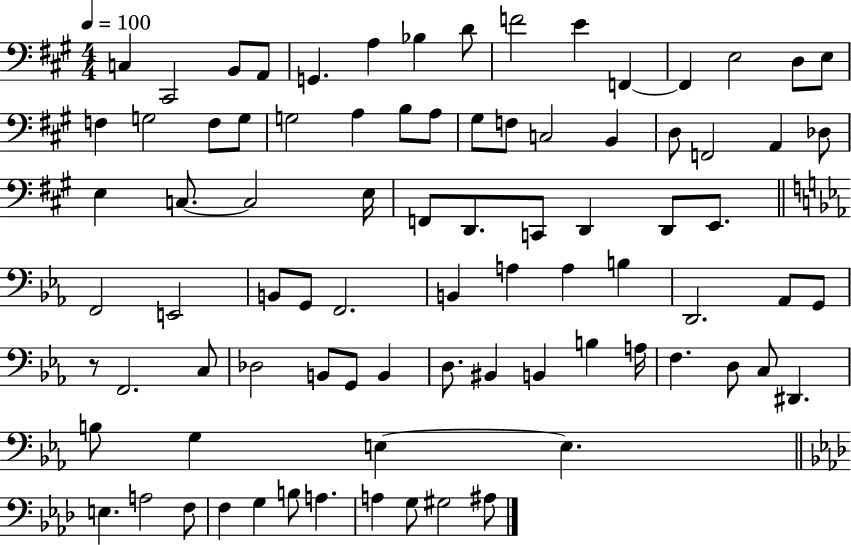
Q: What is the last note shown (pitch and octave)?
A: A#3